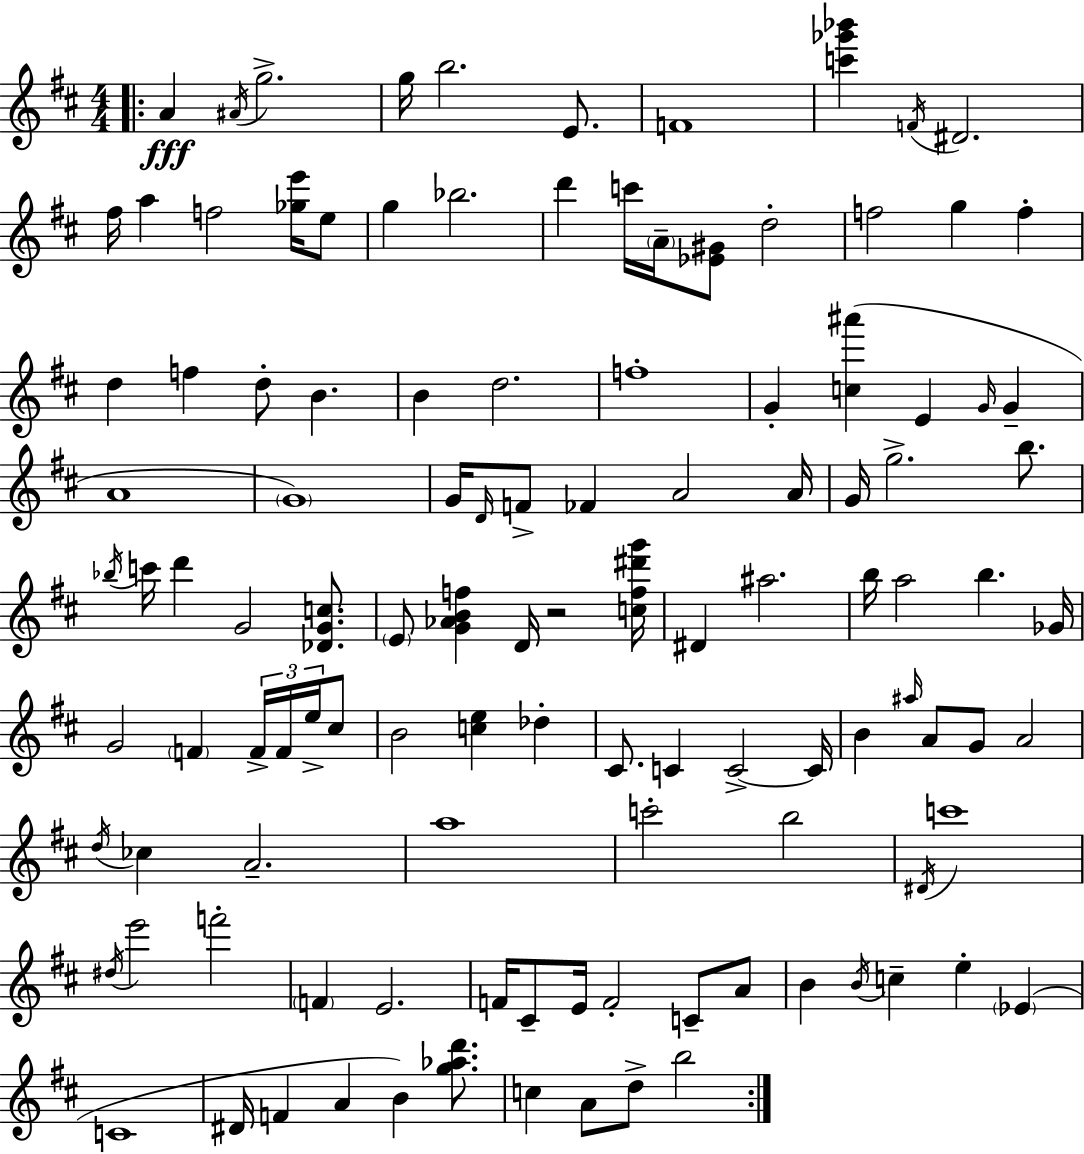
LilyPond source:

{
  \clef treble
  \numericTimeSignature
  \time 4/4
  \key d \major
  \repeat volta 2 { \bar ".|:" a'4\fff \acciaccatura { ais'16 } g''2.-> | g''16 b''2. e'8. | f'1 | <c''' ges''' bes'''>4 \acciaccatura { f'16 } dis'2. | \break fis''16 a''4 f''2 <ges'' e'''>16 e''8 | g''4 bes''2. | d'''4 c'''16 \parenthesize a'16-- <ees' gis'>8 d''2-. | f''2 g''4 f''4-. | \break d''4 f''4 d''8-. b'4. | b'4 d''2. | f''1-. | g'4-. <c'' ais'''>4( e'4 \grace { g'16 } g'4-- | \break a'1 | \parenthesize g'1) | g'16 \grace { d'16 } f'8-> fes'4 a'2 a'16 | g'16 g''2.-> b''8. | \break \acciaccatura { bes''16 } c'''16 d'''4 g'2 <des' g' c''>8. | \parenthesize e'8 <g' aes' b' f''>4 d'16 r2 <c'' f'' dis''' g'''>16 | dis'4 ais''2. | b''16 a''2 b''4. ges'16 | \break g'2 \parenthesize f'4 \tuplet 3/2 { f'16-> f'16 e''16-> } cis''8 | b'2 <c'' e''>4 des''4-. | cis'8. c'4 c'2->~ c'16 | b'4 \grace { ais''16 } a'8 g'8 a'2 | \break \acciaccatura { d''16 } ces''4 a'2.-- | a''1 | c'''2-. b''2 | \acciaccatura { dis'16 } c'''1 | \break \acciaccatura { dis''16 } e'''2 f'''2-. | \parenthesize f'4 e'2. | f'16 cis'8-- e'16 f'2-. c'8-- a'8 | b'4 \acciaccatura { b'16 } c''4-- e''4-. \parenthesize ees'4( | \break c'1 | dis'16 f'4 a'4 b'4) <g'' aes'' d'''>8. | c''4 a'8 d''8-> b''2 | }
}